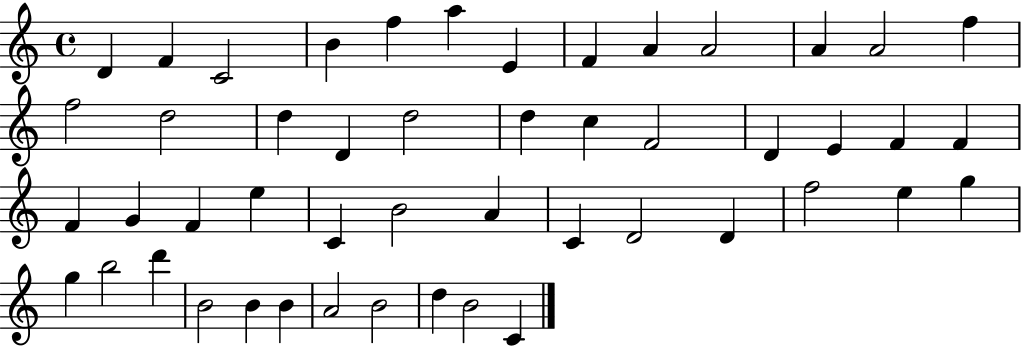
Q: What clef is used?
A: treble